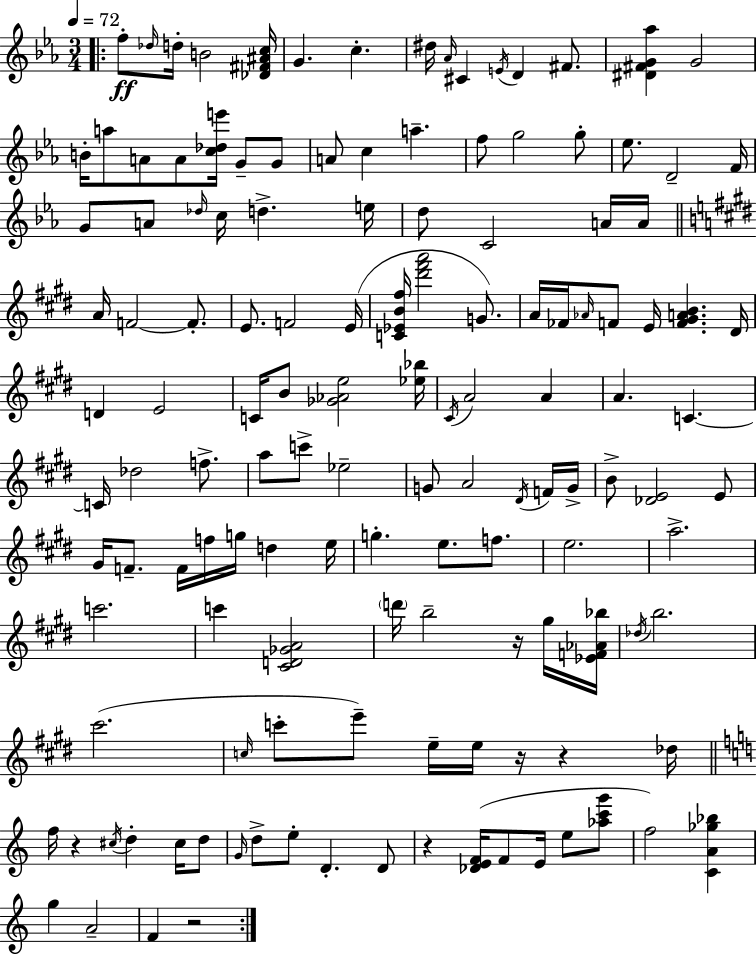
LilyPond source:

{
  \clef treble
  \numericTimeSignature
  \time 3/4
  \key c \minor
  \tempo 4 = 72
  \repeat volta 2 { \bar ".|:" f''8-.\ff \grace { des''16 } d''16-. b'2 <des' fis' ais' c''>16 | g'4. c''4.-. | dis''16 \grace { aes'16 } cis'4 \acciaccatura { e'16 } d'4 fis'8. | <dis' fis' g' aes''>4 g'2 | \break b'16-. a''8 a'8 a'8 <c'' des'' e'''>16 g'8-- g'8 | a'8 c''4 a''4.-- | f''8 g''2 g''8-. | ees''8. d'2-- f'16 | \break g'8 a'8 \grace { des''16 } c''16 d''4.-> e''16 | d''8 c'2 a'16 a'16 | \bar "||" \break \key e \major a'16 f'2~ f'8.-. | e'8. f'2 e'16( | <c' ees' b' fis''>16 <dis''' fis''' a'''>2 g'8.) | a'16 fes'16 \grace { aes'16 } f'8 e'16 <f' gis' a' b'>4. dis'16 | \break d'4 e'2 | c'16 b'8 <ges' aes' e''>2 <ees'' bes''>16 | \acciaccatura { cis'16 } a'2 a'4 | a'4. c'4.~ | \break c'16 des''2 f''8.-> | a''8 c'''8-> ees''2-- | g'8 a'2 \acciaccatura { dis'16 } f'16 g'16-> | b'8-> <des' e'>2 e'8 | \break gis'16 f'8.-- f'16 f''16 g''16 d''4 e''16 | g''4.-. e''8. f''8. | e''2. | a''2.-> | \break c'''2. | c'''4 <cis' d' ges' a'>2 | \parenthesize d'''16 b''2-- r16 gis''16 <ees' f' aes' bes''>16 | \acciaccatura { des''16 } b''2. | \break cis'''2.( | \grace { c''16 } c'''8-. e'''8--) e''16-- e''16 r16 r4 des''16 | \bar "||" \break \key c \major f''16 r4 \acciaccatura { cis''16 } d''4-. cis''16 d''8 | \grace { g'16 } d''8-> e''8-. d'4.-. d'8 | r4 <des' e' f'>16( f'8 e'16 e''8 <aes'' c''' g'''>8 | f''2) <c' a' ges'' bes''>4 | \break g''4 a'2-- | f'4 r2 | }
}